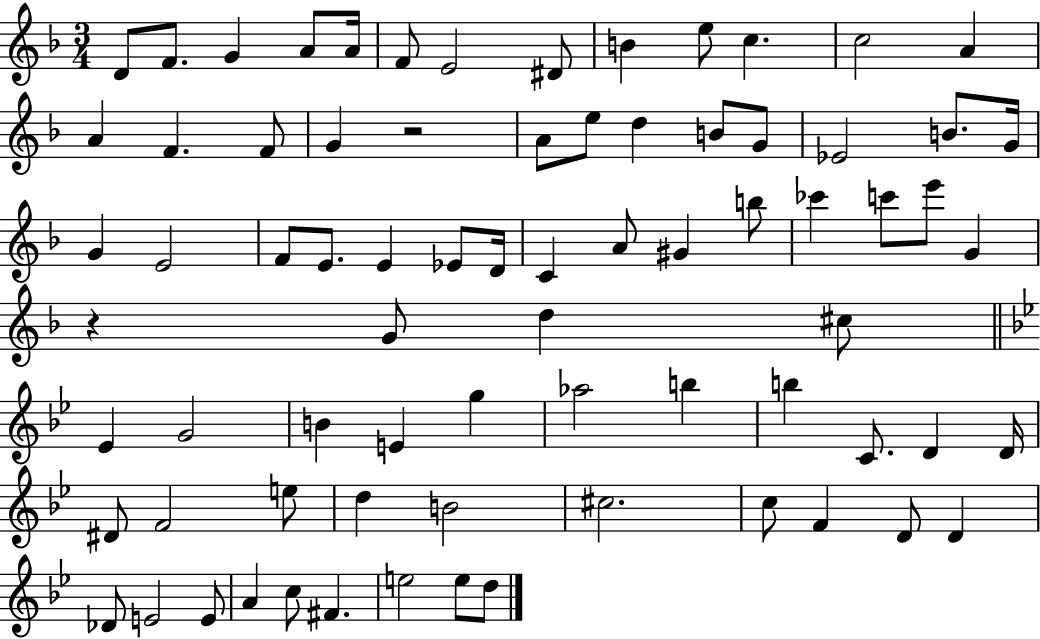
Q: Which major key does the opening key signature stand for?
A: F major